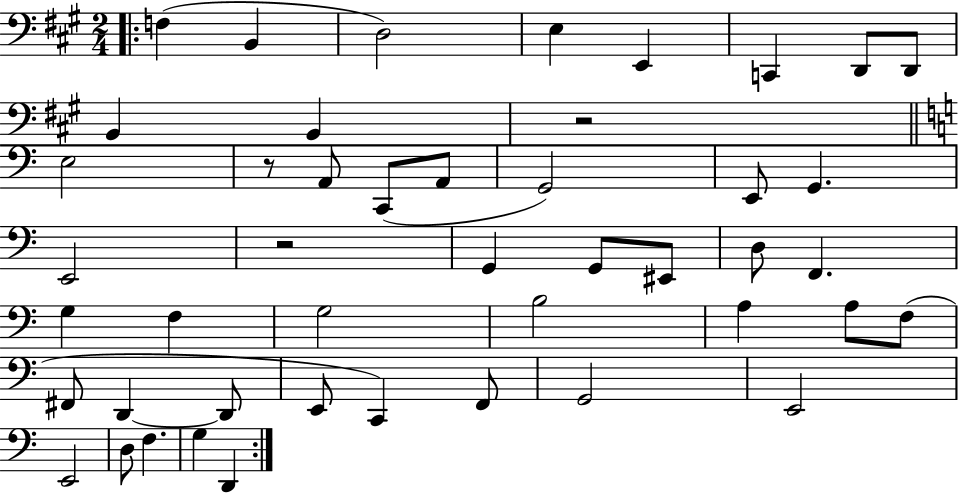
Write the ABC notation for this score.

X:1
T:
M:2/4
L:1/8
K:A clef=bass
|: (=F,2 B,,2 | D,4) | E,2 E,,2 | =C,,2 D,, D,, |
B,,2 B,,2 | z4 ||
K:Am clef=bass
E,4 | z A,, (C,, A,, | G,,4) | E,, G,,3 |
E,,4 | z4 | G,,2 G,, ^E,, | D, F,,3 |
G,2 F,2 | G,4 | B,4 | A,2 A, (F, |
^F,, D,,2- D,, | E,, C,,2) F,, | G,,4 | E,,4 |
E,,4 | D, F,3 | G,2 D,,2 :|